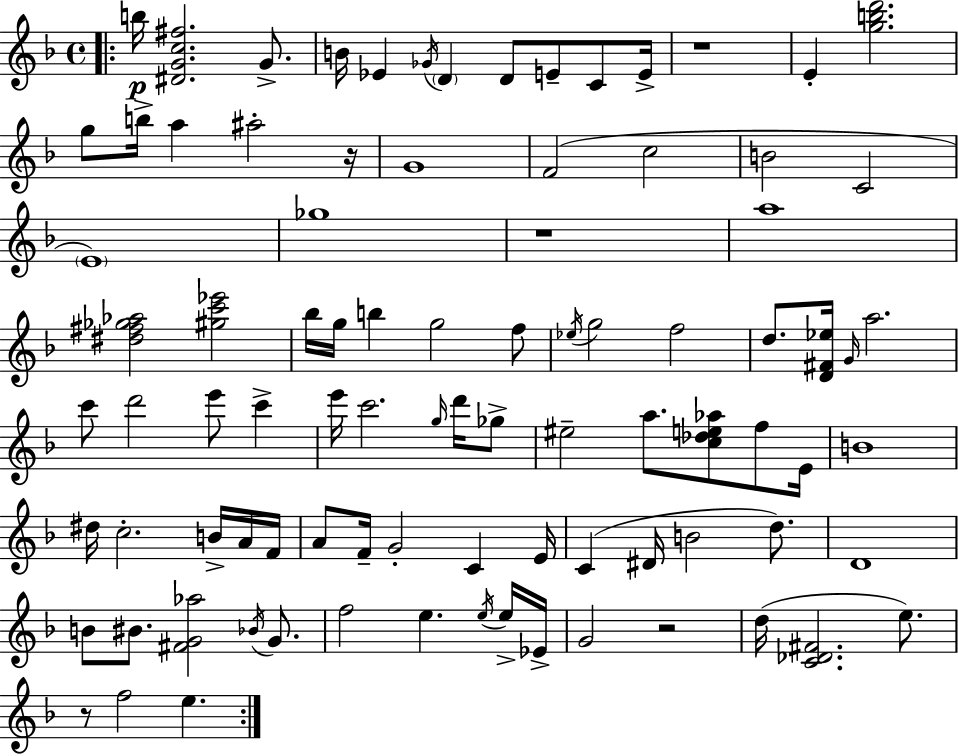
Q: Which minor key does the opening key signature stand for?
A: D minor